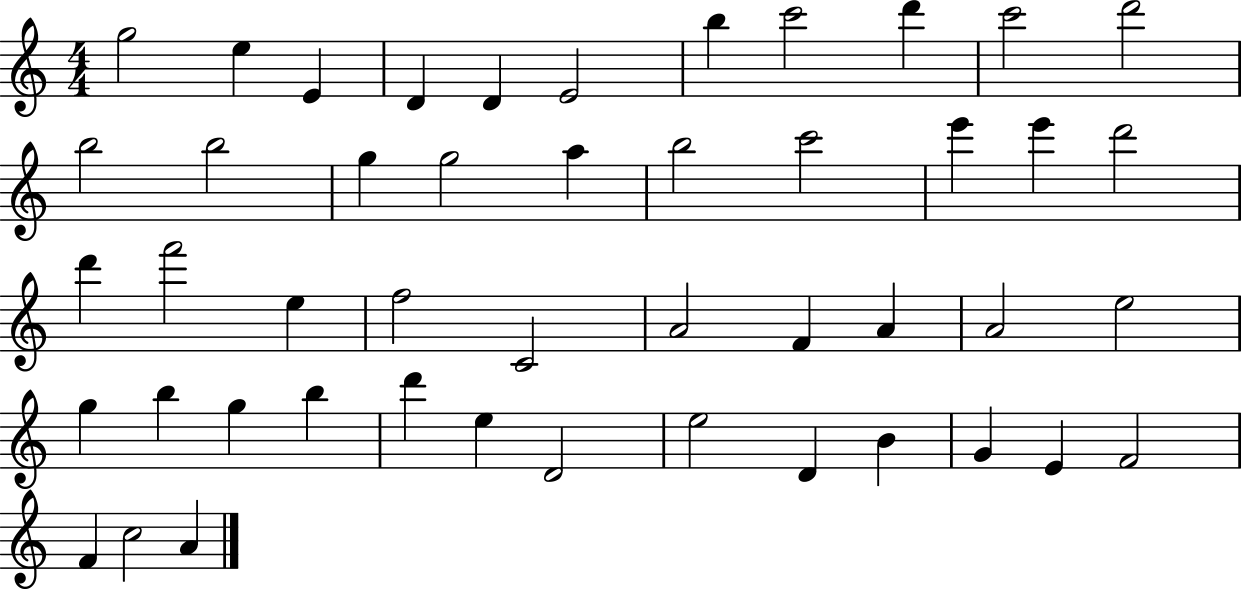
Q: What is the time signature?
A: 4/4